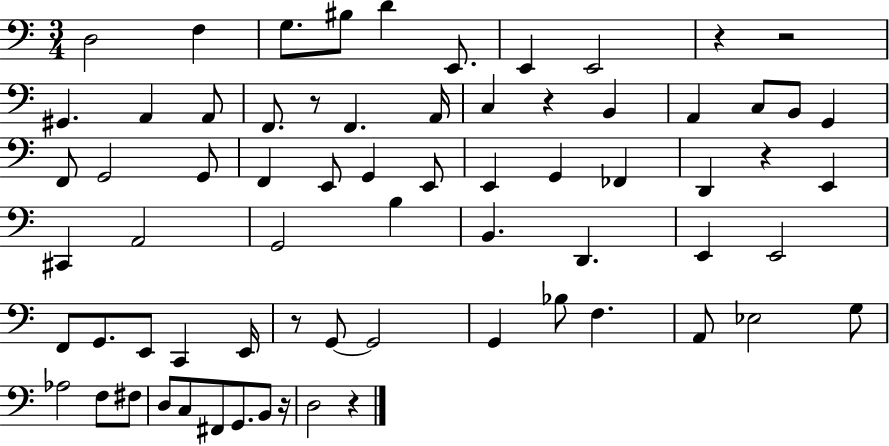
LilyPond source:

{
  \clef bass
  \numericTimeSignature
  \time 3/4
  \key c \major
  d2 f4 | g8. bis8 d'4 e,8. | e,4 e,2 | r4 r2 | \break gis,4. a,4 a,8 | f,8. r8 f,4. a,16 | c4 r4 b,4 | a,4 c8 b,8 g,4 | \break f,8 g,2 g,8 | f,4 e,8 g,4 e,8 | e,4 g,4 fes,4 | d,4 r4 e,4 | \break cis,4 a,2 | g,2 b4 | b,4. d,4. | e,4 e,2 | \break f,8 g,8. e,8 c,4 e,16 | r8 g,8~ g,2 | g,4 bes8 f4. | a,8 ees2 g8 | \break aes2 f8 fis8 | d8 c8 fis,8 g,8. b,8 r16 | d2 r4 | \bar "|."
}